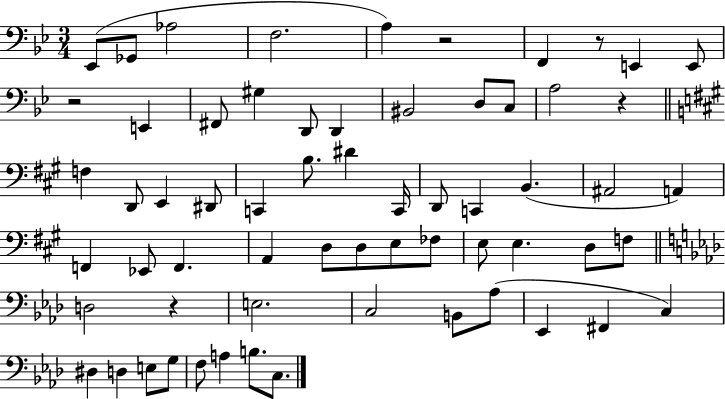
{
  \clef bass
  \numericTimeSignature
  \time 3/4
  \key bes \major
  ees,8( ges,8 aes2 | f2. | a4) r2 | f,4 r8 e,4 e,8 | \break r2 e,4 | fis,8 gis4 d,8 d,4 | bis,2 d8 c8 | a2 r4 | \break \bar "||" \break \key a \major f4 d,8 e,4 dis,8 | c,4 b8. dis'4 c,16 | d,8 c,4 b,4.( | ais,2 a,4) | \break f,4 ees,8 f,4. | a,4 d8 d8 e8 fes8 | e8 e4. d8 f8 | \bar "||" \break \key f \minor d2 r4 | e2. | c2 b,8 aes8( | ees,4 fis,4 c4) | \break dis4 d4 e8 g8 | f8 a4 b8. c8. | \bar "|."
}